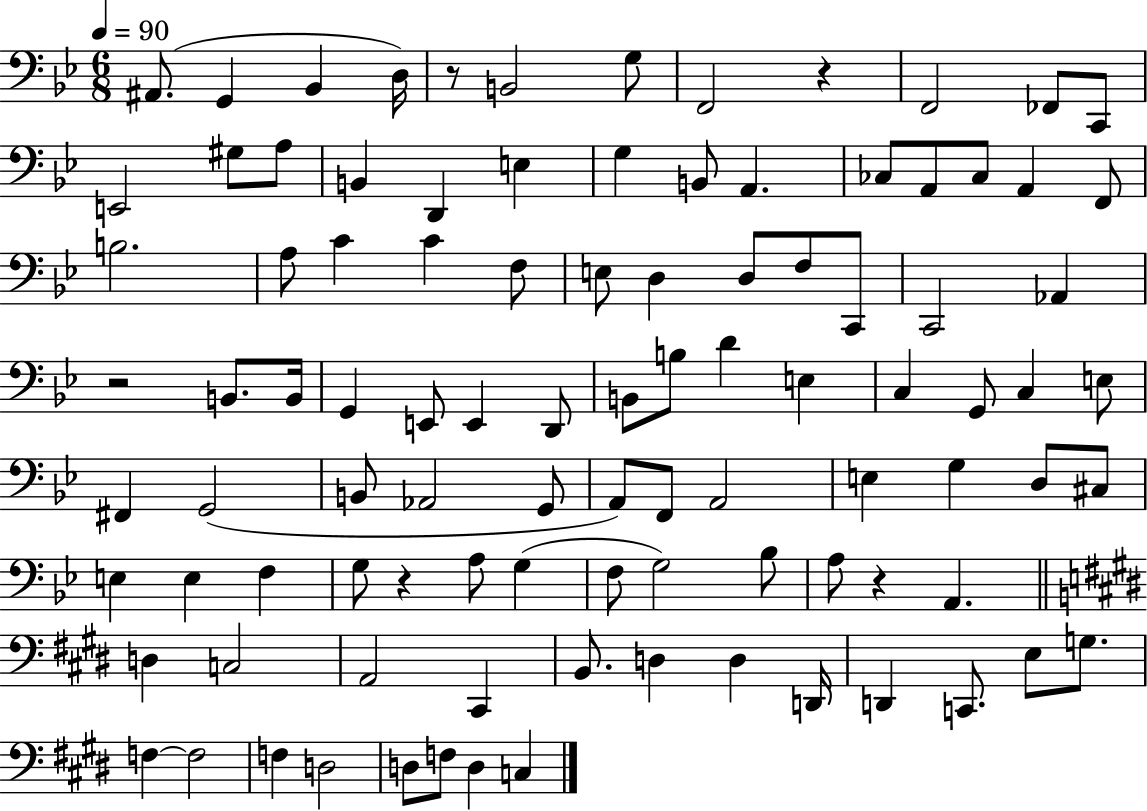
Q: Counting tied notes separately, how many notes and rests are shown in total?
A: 98